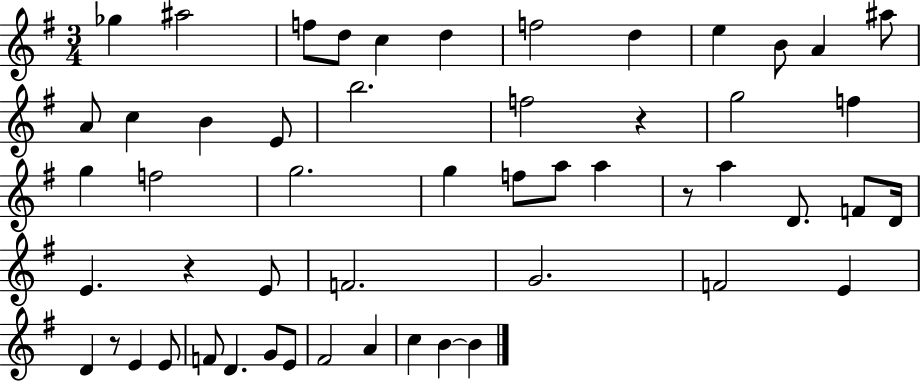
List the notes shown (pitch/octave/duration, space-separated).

Gb5/q A#5/h F5/e D5/e C5/q D5/q F5/h D5/q E5/q B4/e A4/q A#5/e A4/e C5/q B4/q E4/e B5/h. F5/h R/q G5/h F5/q G5/q F5/h G5/h. G5/q F5/e A5/e A5/q R/e A5/q D4/e. F4/e D4/s E4/q. R/q E4/e F4/h. G4/h. F4/h E4/q D4/q R/e E4/q E4/e F4/e D4/q. G4/e E4/e F#4/h A4/q C5/q B4/q B4/q